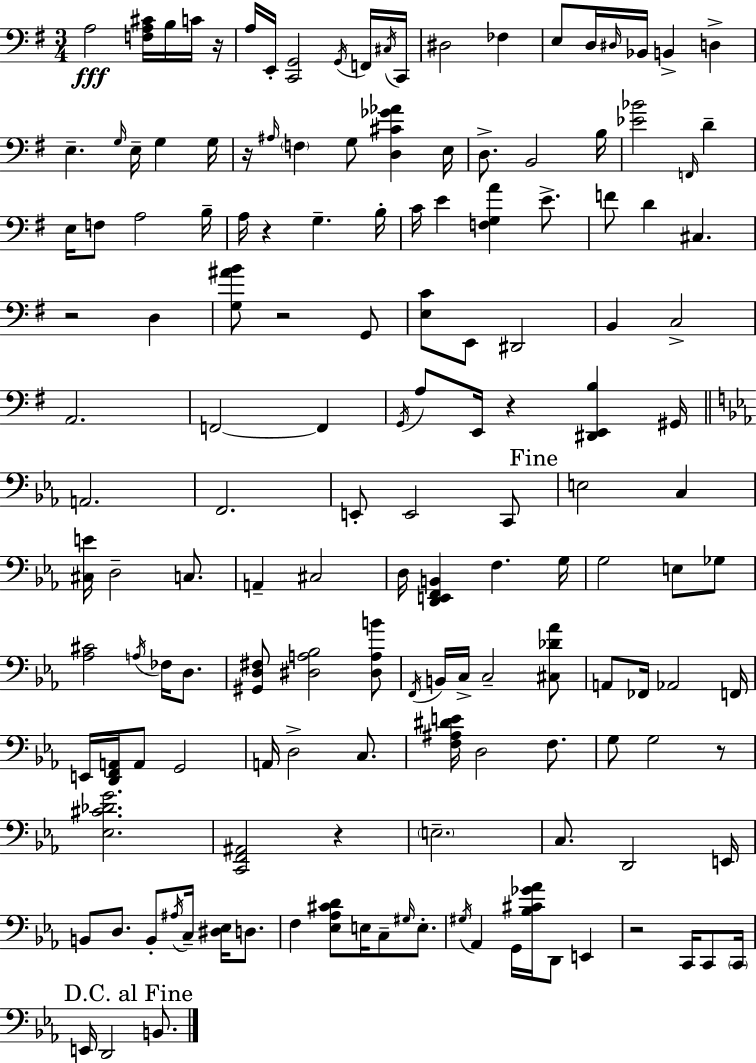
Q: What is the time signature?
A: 3/4